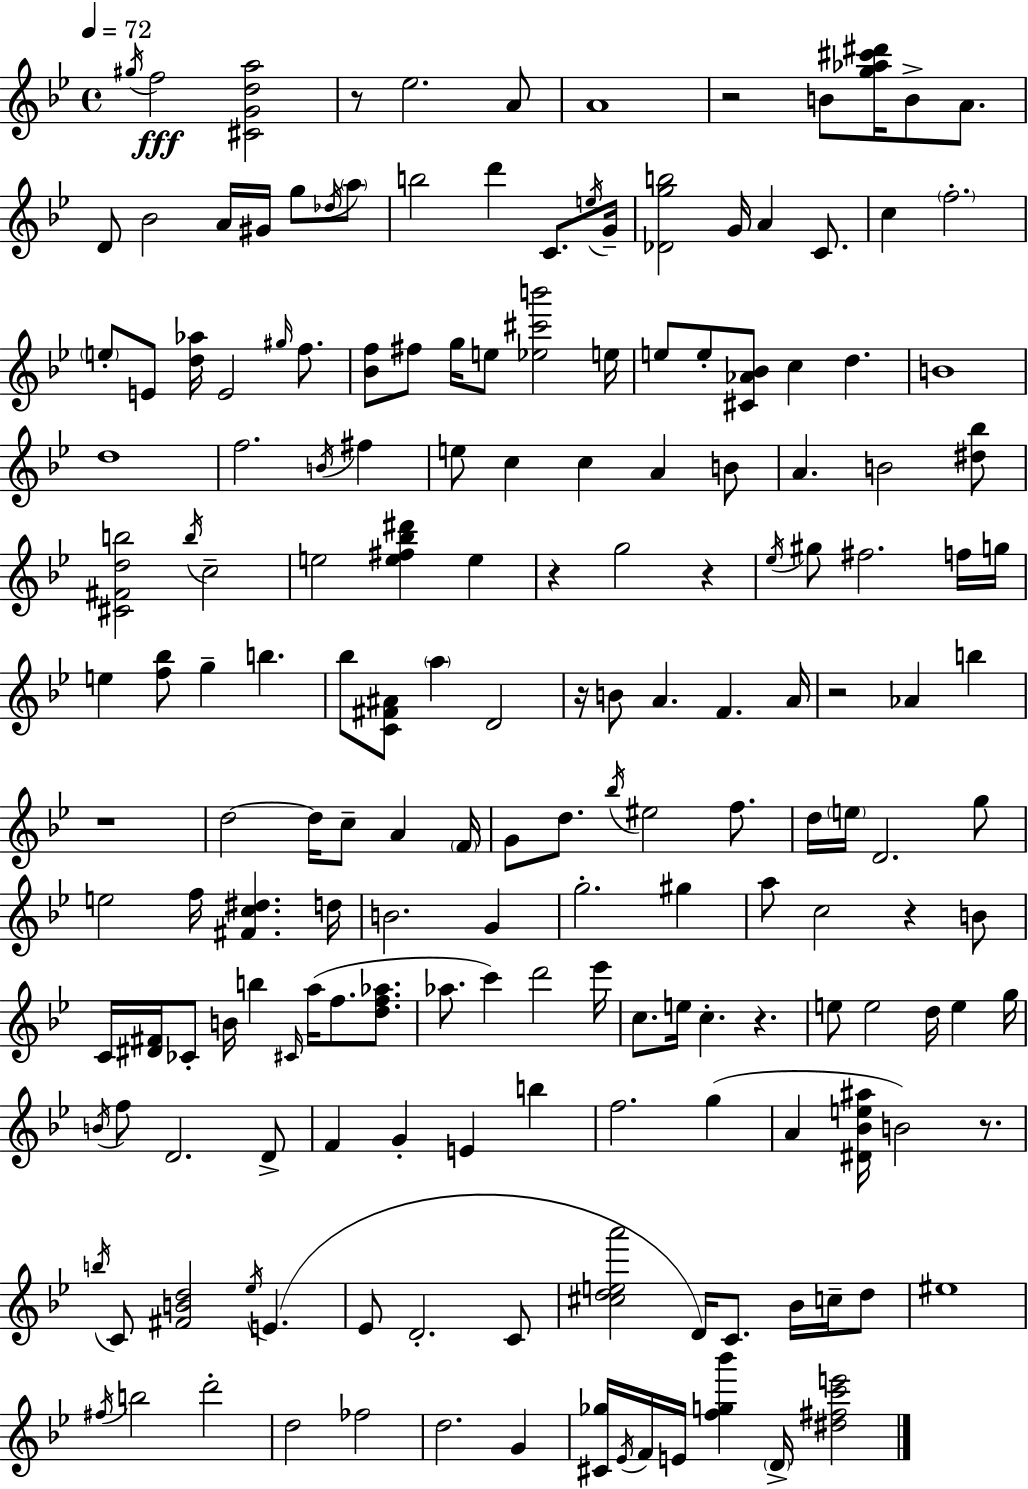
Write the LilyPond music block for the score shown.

{
  \clef treble
  \time 4/4
  \defaultTimeSignature
  \key g \minor
  \tempo 4 = 72
  \acciaccatura { gis''16 }\fff f''2 <cis' g' d'' a''>2 | r8 ees''2. a'8 | a'1 | r2 b'8 <g'' aes'' cis''' dis'''>16 b'8-> a'8. | \break d'8 bes'2 a'16 gis'16 g''8 \acciaccatura { des''16 } \parenthesize a''8 | b''2 d'''4 c'8. \acciaccatura { e''16 } g'16-- | <des' g'' b''>2 g'16 a'4 c'8. | c''4 \parenthesize f''2.-. | \break \parenthesize e''8-. e'8 <d'' aes''>16 e'2 \grace { gis''16 } f''8. | <bes' f''>8 fis''8 g''16 e''8 <ees'' cis''' b'''>2 e''16 | e''8 e''8-. <cis' aes' bes'>8 c''4 d''4. | b'1 | \break d''1 | f''2. \acciaccatura { b'16 } fis''4 | e''8 c''4 c''4 a'4 b'8 | a'4. b'2 <dis'' bes''>8 | \break <cis' fis' d'' b''>2 \acciaccatura { b''16 } c''2-- | e''2 <e'' fis'' bes'' dis'''>4 e''4 | r4 g''2 r4 | \acciaccatura { ees''16 } gis''8 fis''2. f''16 g''16 | \break e''4 <f'' bes''>8 g''4-- b''4. | bes''8 <c' fis' ais'>8 \parenthesize a''4 d'2 | r16 b'8 a'4. f'4. a'16 | r2 aes'4 b''4 | \break r1 | d''2~ d''16 c''8-- a'4 \parenthesize f'16 | g'8 d''8. \acciaccatura { bes''16 } eis''2 f''8. | d''16 \parenthesize e''16 d'2. g''8 | \break e''2 f''16 <fis' c'' dis''>4. d''16 | b'2. g'4 | g''2.-. gis''4 | a''8 c''2 r4 b'8 | \break c'16 <dis' fis'>16 ces'8-. b'16 b''4 \grace { cis'16 }( a''16 f''8. <d'' f'' aes''>8. | aes''8. c'''4) d'''2 ees'''16 | c''8. e''16 c''4.-. r4. | e''8 e''2 d''16 e''4 g''16 | \break \acciaccatura { b'16 } f''8 d'2. d'8-> | f'4 g'4-. e'4 b''4 | f''2. g''4( | a'4 <dis' bes' e'' ais''>16 b'2) r8. | \break \acciaccatura { b''16 } c'8 <fis' b' d''>2 \acciaccatura { ees''16 } e'4.( | ees'8 d'2.-. c'8 | <cis'' d'' e'' a'''>2 d'16) c'8. bes'16 c''16-- d''8 | eis''1 | \break \acciaccatura { fis''16 } b''2 d'''2-. | d''2 fes''2 | d''2. g'4 | <cis' ges''>16 \acciaccatura { ees'16 } f'16 e'16 <f'' g'' bes'''>4 \parenthesize d'16-> <dis'' fis'' c''' e'''>2 | \break \bar "|."
}